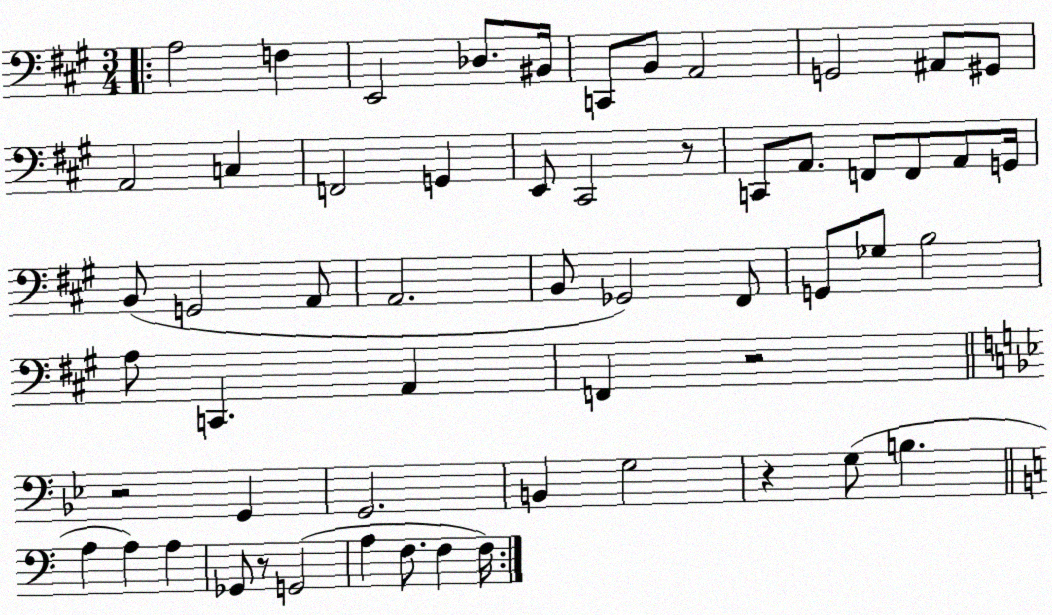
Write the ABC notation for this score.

X:1
T:
M:3/4
L:1/8
K:A clef=bass
|: A,4 =F,2 | E,,4 _D,3/2 ^B,,/2 | =C,, B,, A,,4 | =G,,4 ^A,, ^G,, |
A,,4 =C,2 | =F,,4 =G,,2 | E,, C,,4 z | =C,, A,,3/2 =F,, =F,, A,, =G,,/2 |
(B,, =G,,4 A,, | A,,6 | B,, _G,,4) F,, | =G,, _G, B,4 |
A, =C,,3 A,,2 | =F,,2 z4 ||
K:Bb clef=bass
z4 G,,2 | G,,6 | =B,,2 G,4 | z2 (G, =B,3 ||
K:C clef=bass
A,2 A,2) A,2 | _G,, z (=G,,4 | A,2 F,3/2 F,2 F,/2) :|